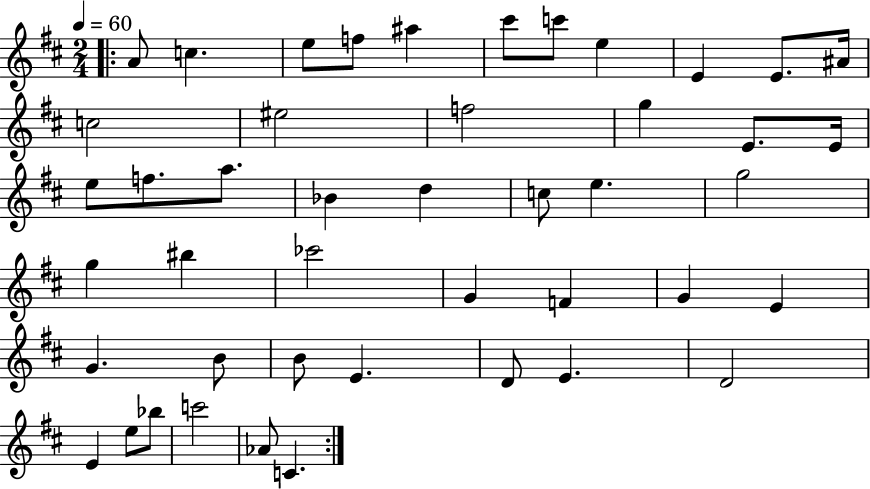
A4/e C5/q. E5/e F5/e A#5/q C#6/e C6/e E5/q E4/q E4/e. A#4/s C5/h E#5/h F5/h G5/q E4/e. E4/s E5/e F5/e. A5/e. Bb4/q D5/q C5/e E5/q. G5/h G5/q B#5/q Cb6/h G4/q F4/q G4/q E4/q G4/q. B4/e B4/e E4/q. D4/e E4/q. D4/h E4/q E5/e Bb5/e C6/h Ab4/e C4/q.